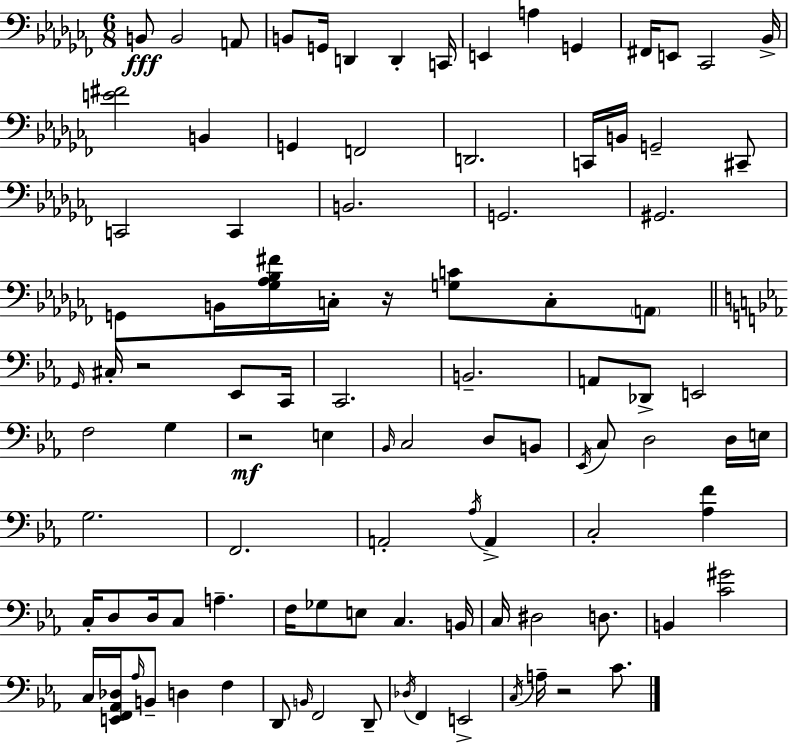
{
  \clef bass
  \numericTimeSignature
  \time 6/8
  \key aes \minor
  b,8\fff b,2 a,8 | b,8 g,16 d,4 d,4-. c,16 | e,4 a4 g,4 | fis,16 e,8 ces,2 bes,16-> | \break <e' fis'>2 b,4 | g,4 f,2 | d,2. | c,16 b,16 g,2-- cis,8-- | \break c,2 c,4 | b,2. | g,2. | gis,2. | \break g,8 b,16 <ges aes bes fis'>16 c16-. r16 <g c'>8 c8-. \parenthesize a,8 | \bar "||" \break \key ees \major \grace { g,16 } cis16-. r2 ees,8 c,16 | c,2. | b,2.-- | a,8 des,8-> e,2 | \break f2 g4 | r2\mf e4 | \grace { bes,16 } c2 d8 b,8 | \acciaccatura { ees,16 } c8 d2 d16 e16 | \break g2. | f,2. | a,2-. \acciaccatura { aes16 } a,4-> | c2-. <aes f'>4 | \break c16-. d8 d16 c8 a4.-- | f16 ges8 e8 c4. b,16 | c16 dis2 d8. | b,4 <c' gis'>2 | \break c16 <e, f, aes, des>16 \grace { aes16 } b,8-- d4 f4 | d,8 \grace { b,16 } f,2 d,8-- | \acciaccatura { des16 } f,4 e,2-> | \acciaccatura { c16 } a16-- r2 c'8. | \break \bar "|."
}